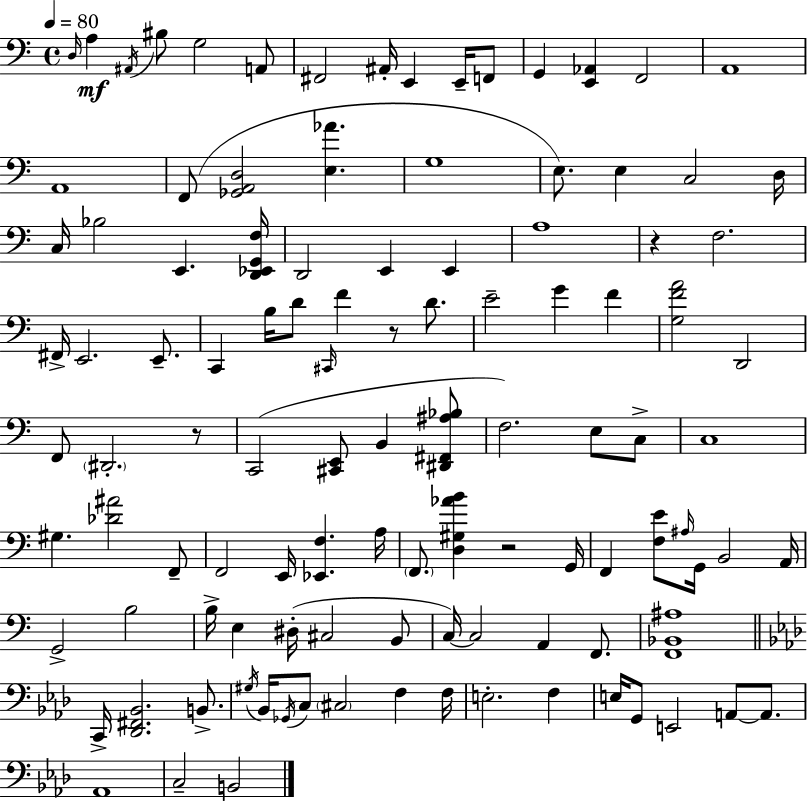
{
  \clef bass
  \time 4/4
  \defaultTimeSignature
  \key a \minor
  \tempo 4 = 80
  \grace { d16 }\mf a4 \acciaccatura { ais,16 } bis8 g2 a,8 | fis,2 ais,16-. e,4 e,16-- f,8 | g,4 <e, aes,>4 f,2 | a,1 | \break a,1 | f,8( <ges, a, d>2 <e aes'>4. | g1 | e8.) e4 c2 d16 | \break c16 bes2 e,4. <d, ees, g, f>16 | d,2 e,4 e,4 | a1 | r4 f2. | \break fis,16-> e,2. e,8.-- | c,4 b16 d'8 \grace { cis,16 } f'4 r8 d'8. | e'2-- g'4 f'4 | <g f' a'>2 d,2 | \break f,8 \parenthesize dis,2.-. r8 | c,2( <cis, e,>8 b,4 <dis, fis, ais bes>8 | f2.) e8 c8-> | c1 | \break gis4. <des' ais'>2 f,8-- | f,2 e,16 <ees, f>4. a16 | \parenthesize f,8. <d gis aes' b'>4 r2 g,16 | f,4 <f e'>8 \grace { ais16 } g,16 b,2 a,16 | \break g,2-> b2 | b16-> e4 dis16-.( cis2 b,8 | c16~) c2 a,4 f,8. | <f, bes, ais>1 | \break \bar "||" \break \key f \minor c,16-> <des, fis, bes,>2. b,8.-> | \acciaccatura { gis16 } bes,16 \acciaccatura { ges,16 } c8 \parenthesize cis2 f4 f16 | e2.-. f4 | e16 g,8 e,2 a,8~ a,8. | \break aes,1 | c2-- b,2 | \bar "|."
}